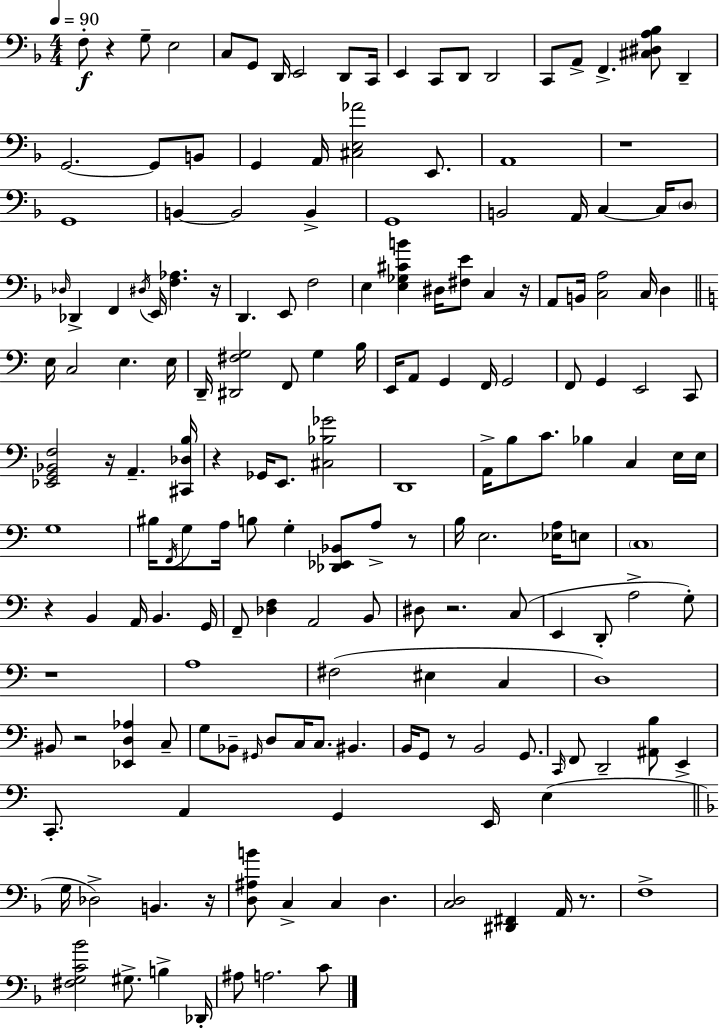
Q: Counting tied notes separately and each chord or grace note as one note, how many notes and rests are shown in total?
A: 176